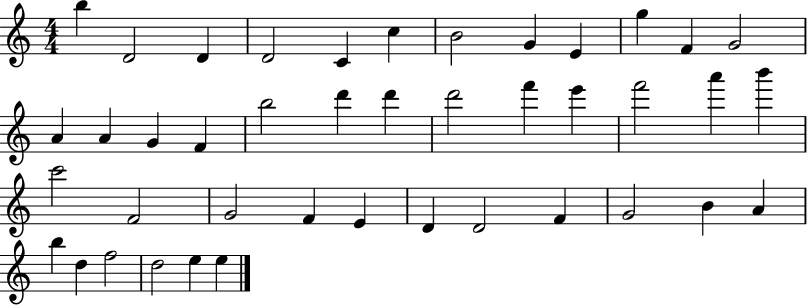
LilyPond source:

{
  \clef treble
  \numericTimeSignature
  \time 4/4
  \key c \major
  b''4 d'2 d'4 | d'2 c'4 c''4 | b'2 g'4 e'4 | g''4 f'4 g'2 | \break a'4 a'4 g'4 f'4 | b''2 d'''4 d'''4 | d'''2 f'''4 e'''4 | f'''2 a'''4 b'''4 | \break c'''2 f'2 | g'2 f'4 e'4 | d'4 d'2 f'4 | g'2 b'4 a'4 | \break b''4 d''4 f''2 | d''2 e''4 e''4 | \bar "|."
}